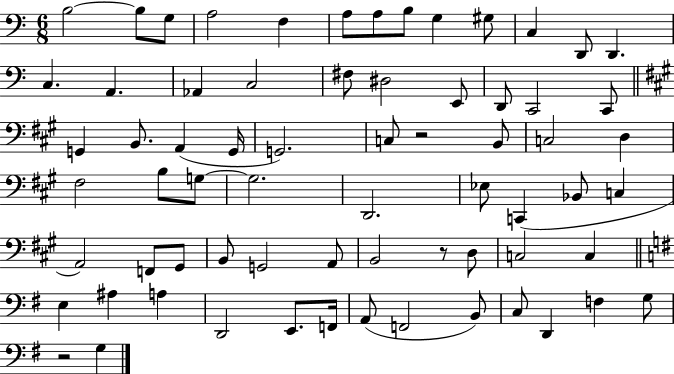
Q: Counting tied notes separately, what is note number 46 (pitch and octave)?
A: G2